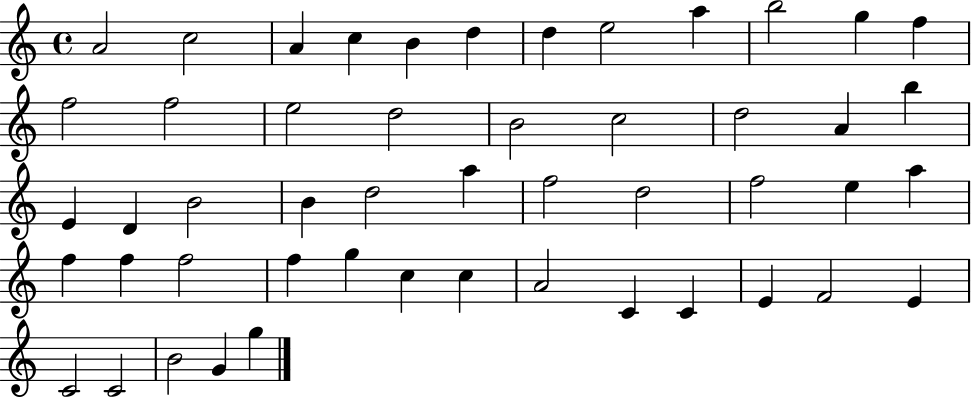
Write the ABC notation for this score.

X:1
T:
M:C
L:1/8
K:C
A4 c4 | A2 c2 B2 d2 | d2 e4 a2 | b4 g2 f2 |
f4 f4 | e4 d4 | B4 c4 | d4 A2 b2 |
E2 D2 B4 | B2 d4 a2 | f4 d4 | f4 e2 a2 |
f2 f2 f4 | f2 g2 c2 c2 | A4 C2 C2 | E2 F4 E2 |
C4 C4 | B4 G2 g2 |]